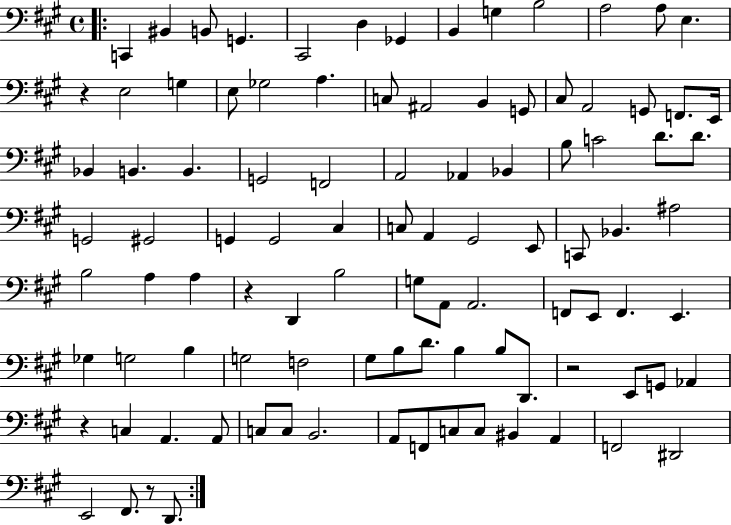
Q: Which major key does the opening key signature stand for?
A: A major